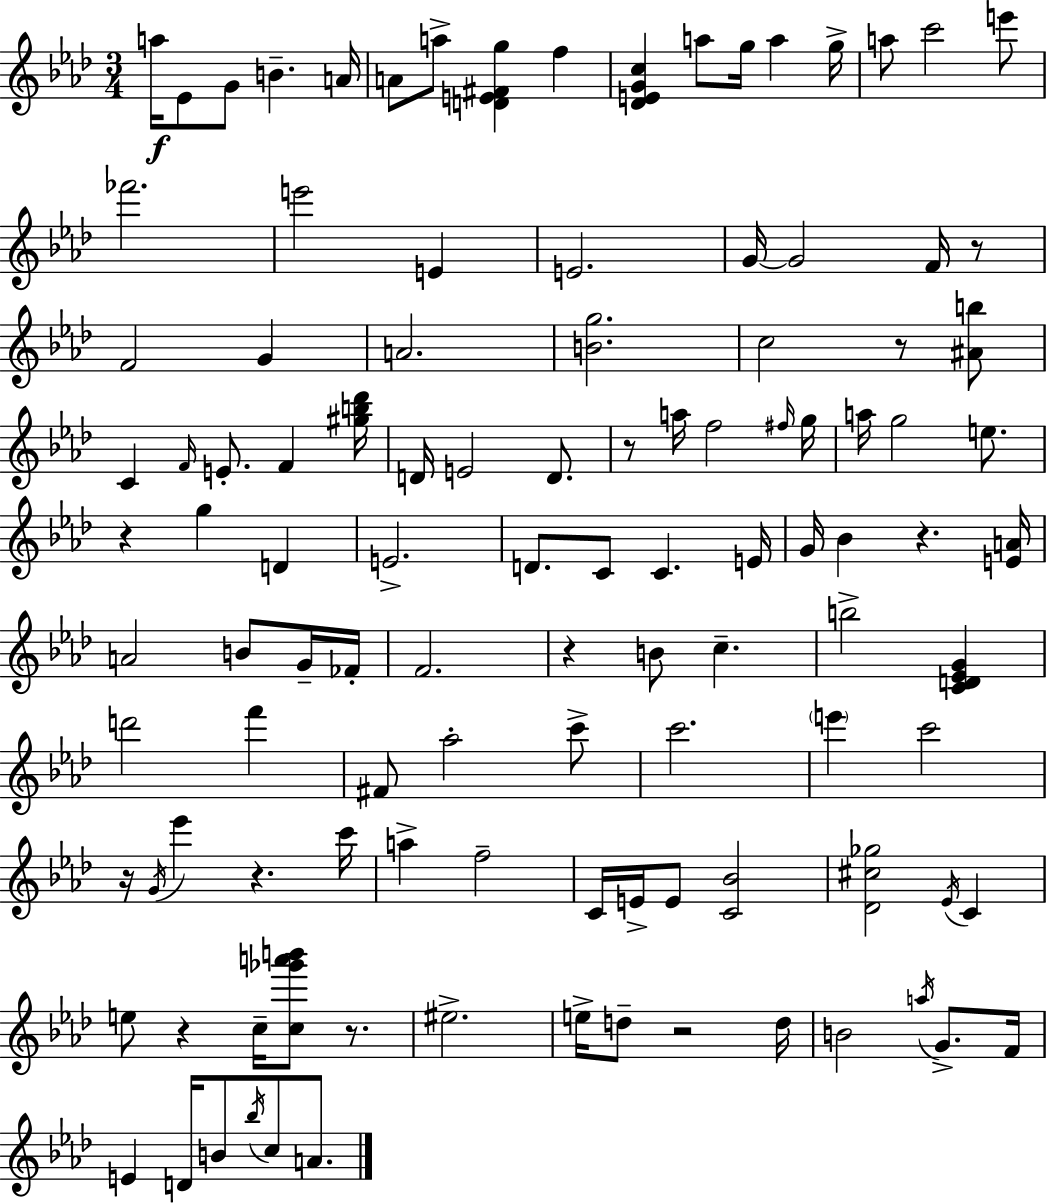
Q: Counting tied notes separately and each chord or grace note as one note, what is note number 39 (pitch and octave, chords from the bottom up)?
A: A5